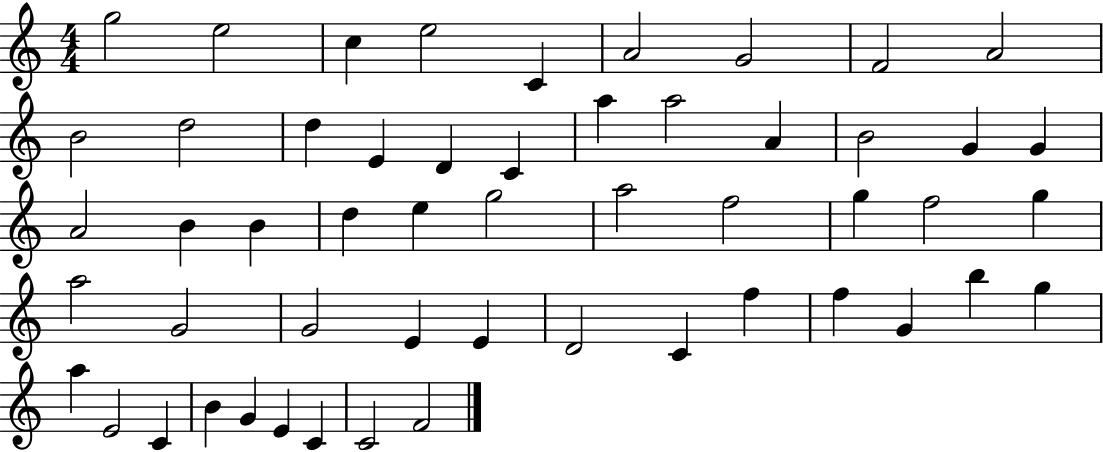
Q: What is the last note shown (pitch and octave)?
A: F4